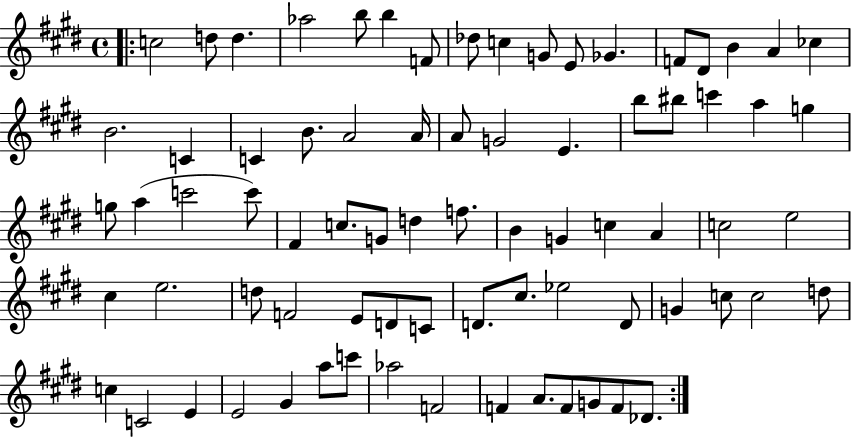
{
  \clef treble
  \time 4/4
  \defaultTimeSignature
  \key e \major
  \repeat volta 2 { \bar ".|:" c''2 d''8 d''4. | aes''2 b''8 b''4 f'8 | des''8 c''4 g'8 e'8 ges'4. | f'8 dis'8 b'4 a'4 ces''4 | \break b'2. c'4 | c'4 b'8. a'2 a'16 | a'8 g'2 e'4. | b''8 bis''8 c'''4 a''4 g''4 | \break g''8 a''4( c'''2 c'''8) | fis'4 c''8. g'8 d''4 f''8. | b'4 g'4 c''4 a'4 | c''2 e''2 | \break cis''4 e''2. | d''8 f'2 e'8 d'8 c'8 | d'8. cis''8. ees''2 d'8 | g'4 c''8 c''2 d''8 | \break c''4 c'2 e'4 | e'2 gis'4 a''8 c'''8 | aes''2 f'2 | f'4 a'8. f'8 g'8 f'8 des'8. | \break }
}